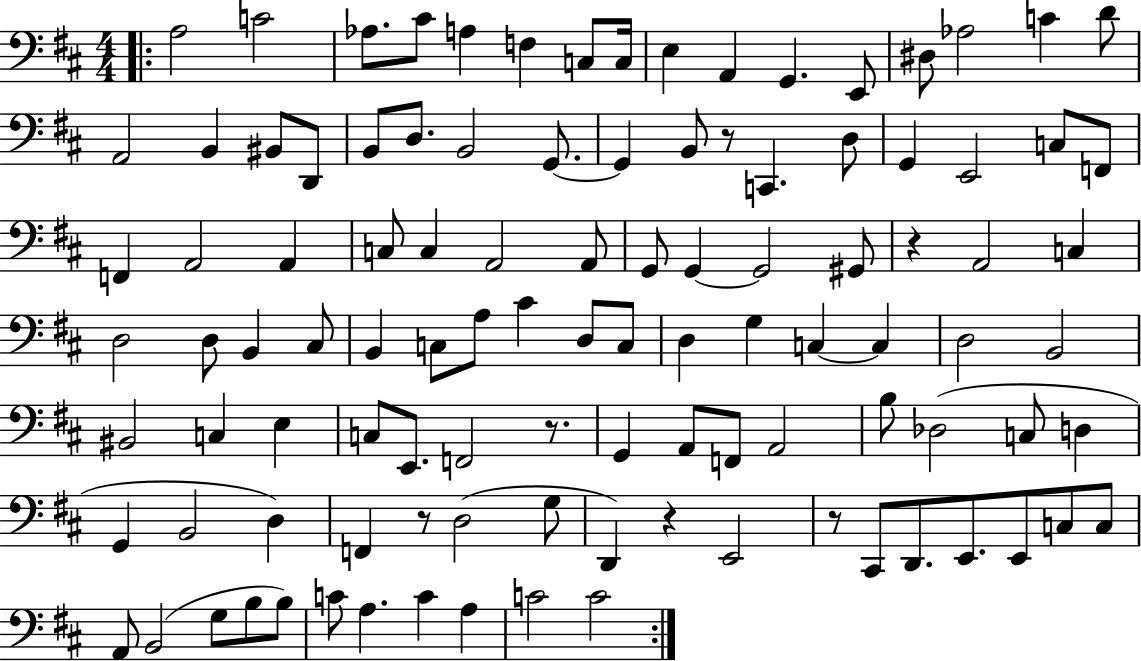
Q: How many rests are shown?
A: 6